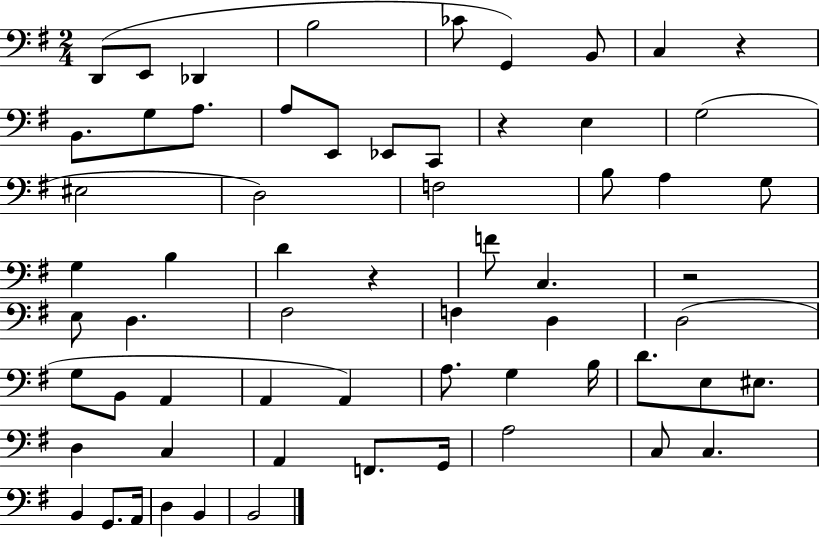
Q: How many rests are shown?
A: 4